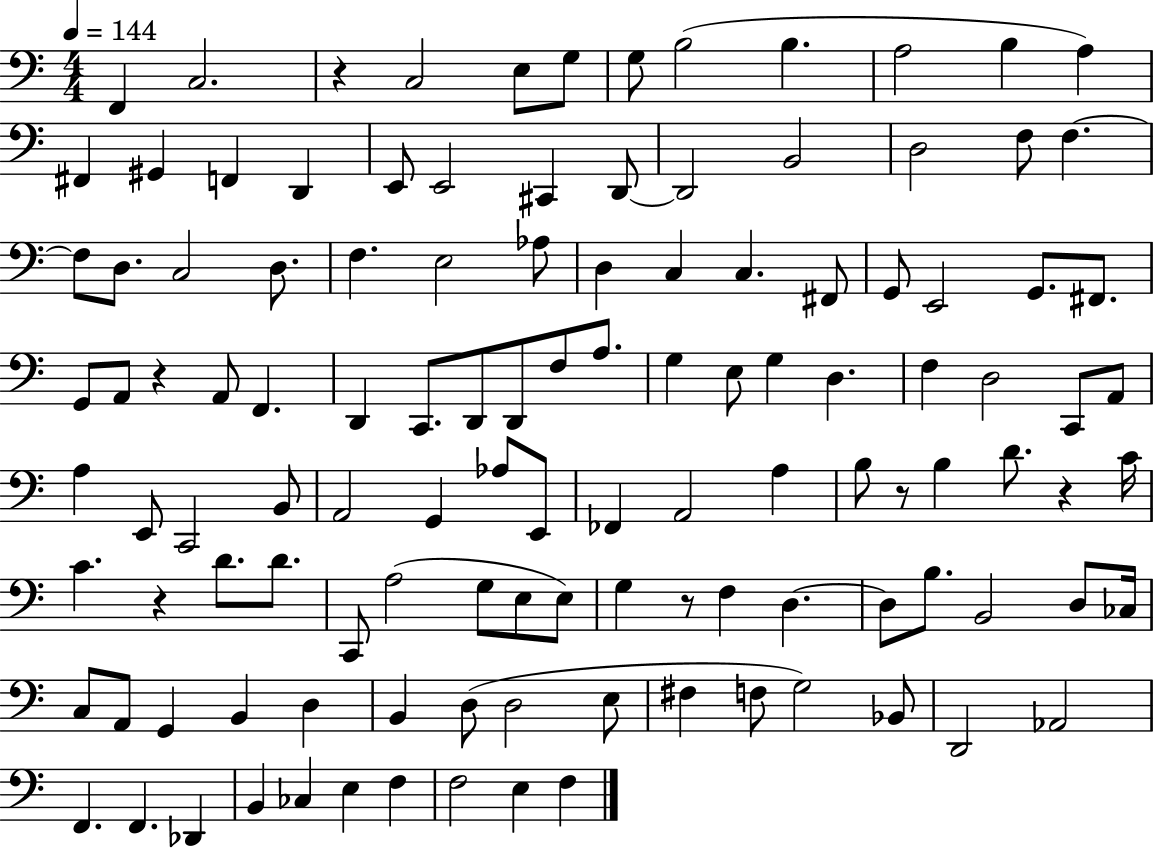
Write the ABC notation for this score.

X:1
T:
M:4/4
L:1/8
Q:1/4=144
K:C clef=bass
F,,2 C,6 | z2 C,4 E, G, | G, (B,4 B,3 | A,4 B,2 A,2) |
^F,,2 ^G,,2 =F,,2 D,,2 | E,, E,,4 ^C,,2 D,,- | D,,4 B,,4 | D,4 F, F,3- |
F, D,3/2 C,4 D,3/2 | F,3 E,4 _A, | D,2 C,2 C,3 ^F,, | G,, E,,4 G,,3/2 ^F,,3/2 |
G,, A,, z2 A,, F,,3 | D,,2 C,,3/2 D,, D,, F, A,3/2 | G,2 E, G,2 D,3 | F,2 D,4 C,, A,, |
A,2 E,, C,,4 B,, | A,,4 G,,2 _A, E,, | _F,,2 A,,4 A,2 | B, z B,2 D3/2 z2 C/2 |
C3 z2 D3/2 D3/2 | C,, (A,4 G, E, E,) | G,2 z F,2 D,3- | D, B,3/2 B,,4 D, _C,/2 |
C, A,, G,,2 B,,2 D,2 | B,,2 (D, D,4 E, | ^F,2 =F, G,4) _B,, | D,,4 _A,,4 |
F,,3 F,,3 _D,,2 | B,,2 _C,2 E,2 F,2 | F,4 E,2 F,2 |]